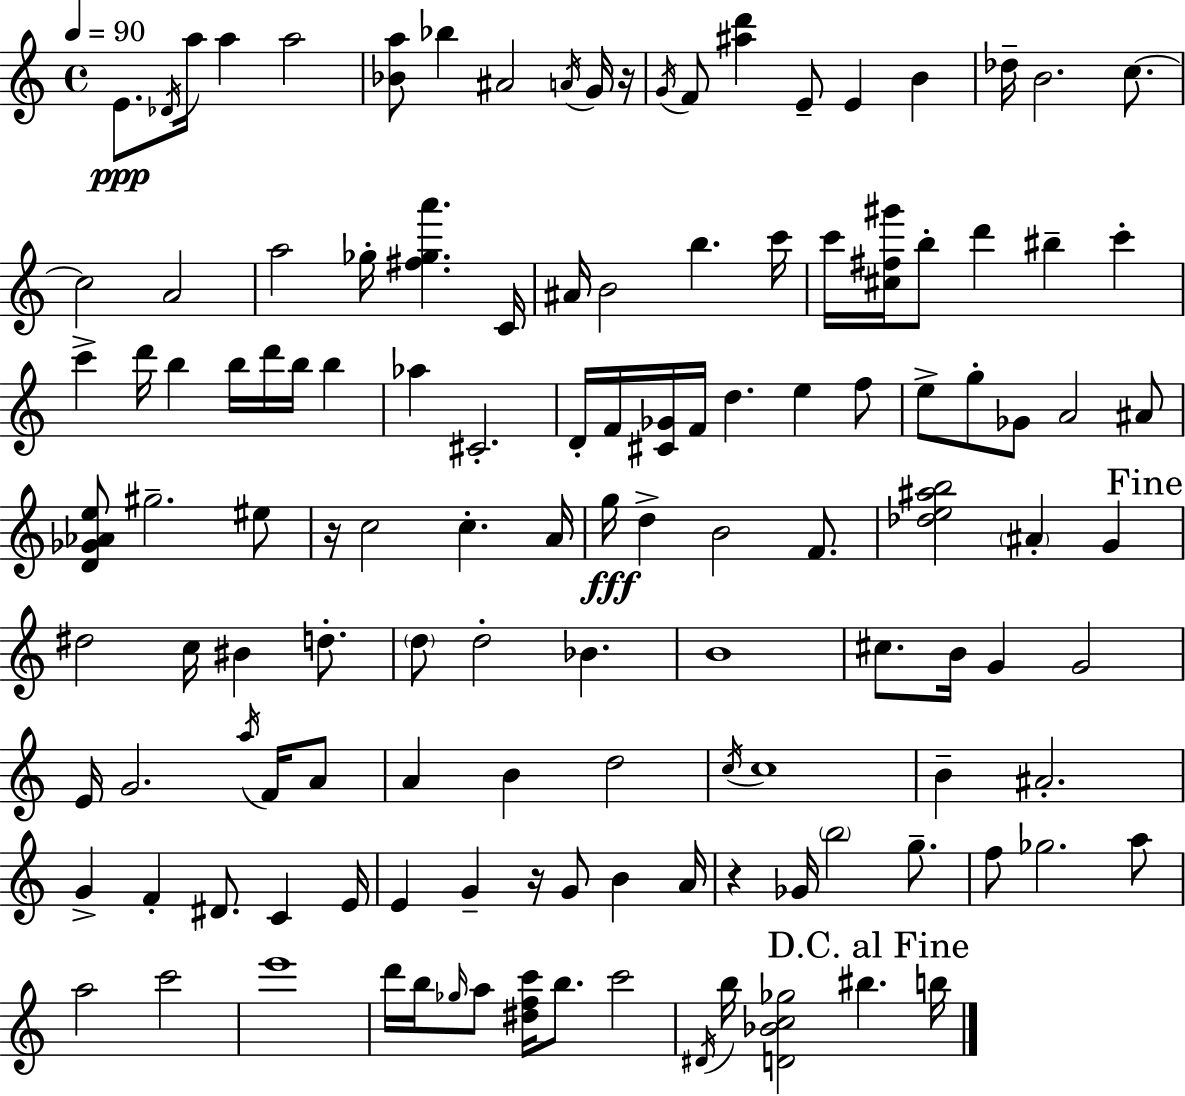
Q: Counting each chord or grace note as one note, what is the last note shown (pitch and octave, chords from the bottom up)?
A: B5